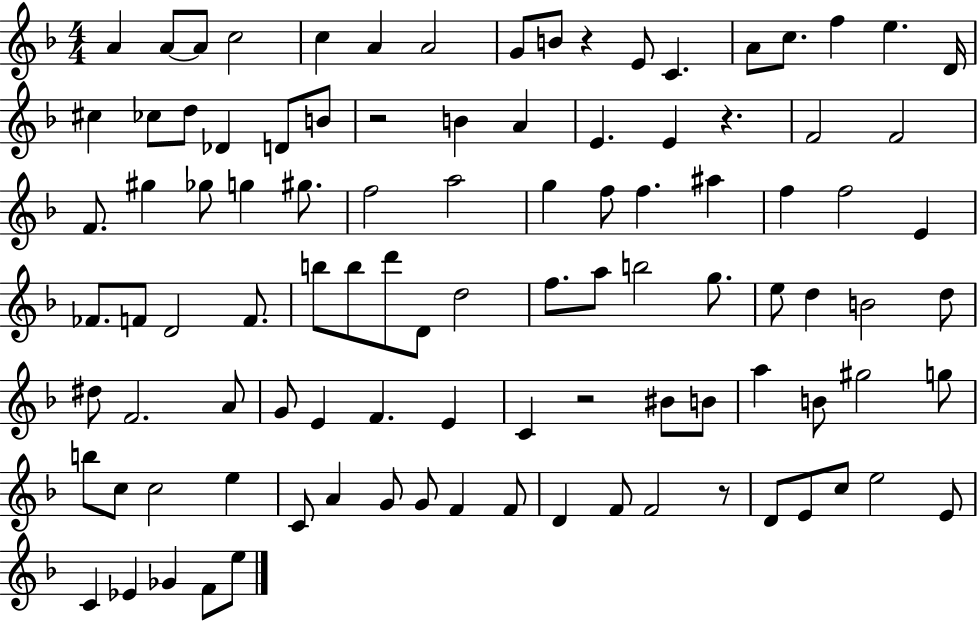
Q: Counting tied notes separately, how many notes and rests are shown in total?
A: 101